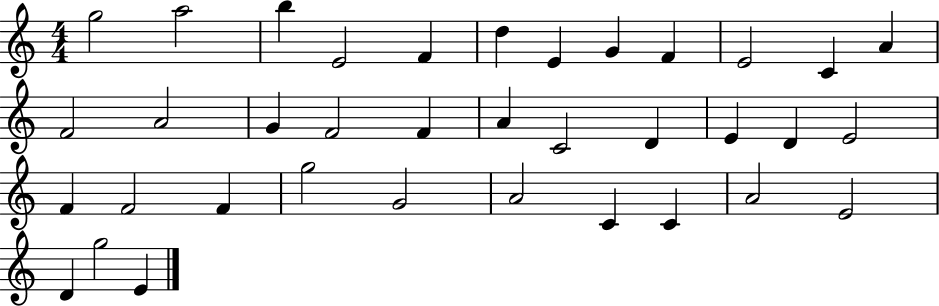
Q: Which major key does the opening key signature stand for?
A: C major